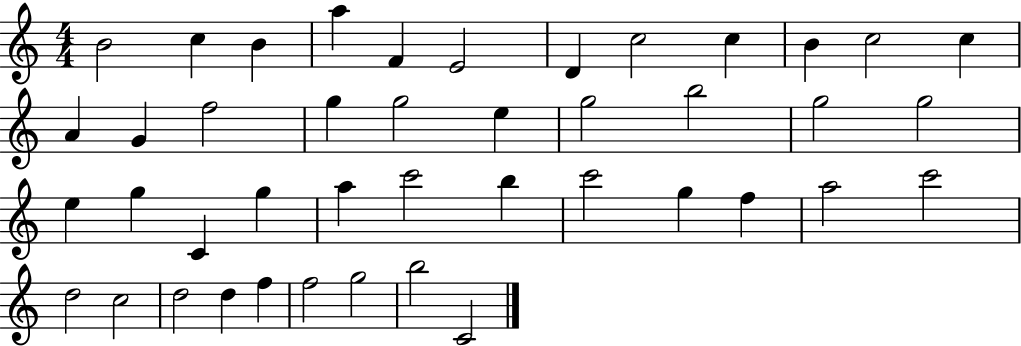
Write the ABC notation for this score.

X:1
T:
M:4/4
L:1/8
K:C
B4 c2 B2 | a2 F2 E4 | D2 c4 c2 | B2 c4 c2 |
A2 G2 f4 | g2 g4 e2 | g4 b4 | g4 g4 |
e2 g2 C2 g2 | a2 c'4 b2 | c'4 g2 f2 | a4 c'4 |
d4 c4 | d4 d2 f2 | f4 g4 | b4 C4 |]